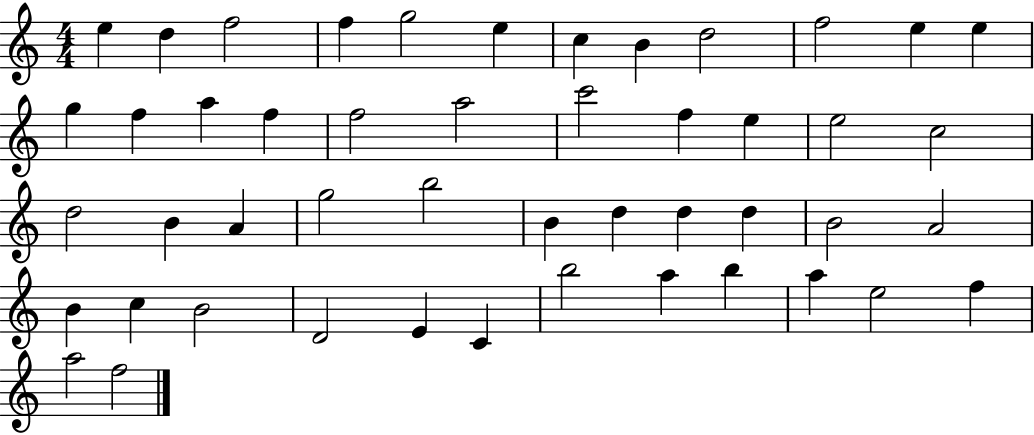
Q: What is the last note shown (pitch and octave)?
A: F5